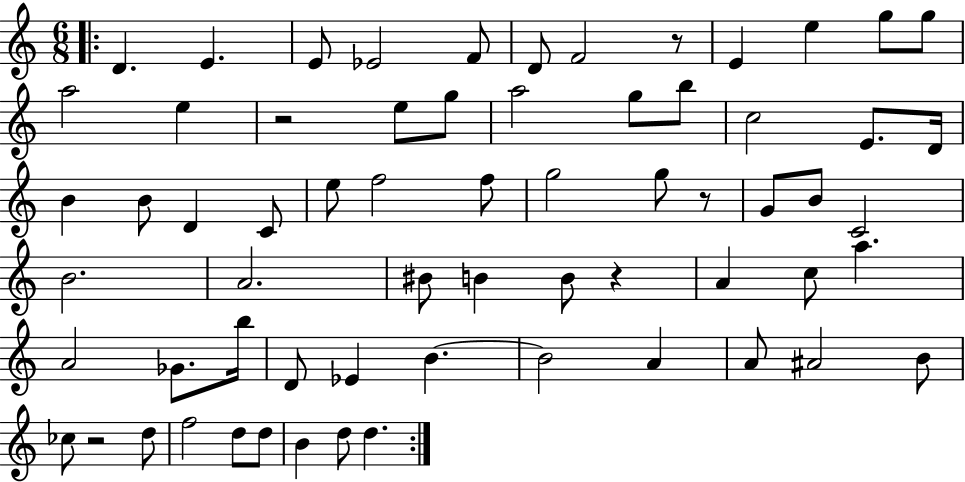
X:1
T:
M:6/8
L:1/8
K:C
|: D3 E3 | E _E4 F | D F4 z | E2 e2 g g |
a4 e2 | z4 e g | a4 g b | c4 E3/2 D/2 |
B2 B D2 C | e f4 f | g4 g z | G B C4 |
B6 | A6 | ^B =B2 =B z2 | A2 c a3 |
A4 _G3/2 b/2 | D _E2 B3- | B4 A2 | A ^A4 B |
_c z4 d | f4 d d | B2 d d3 :|